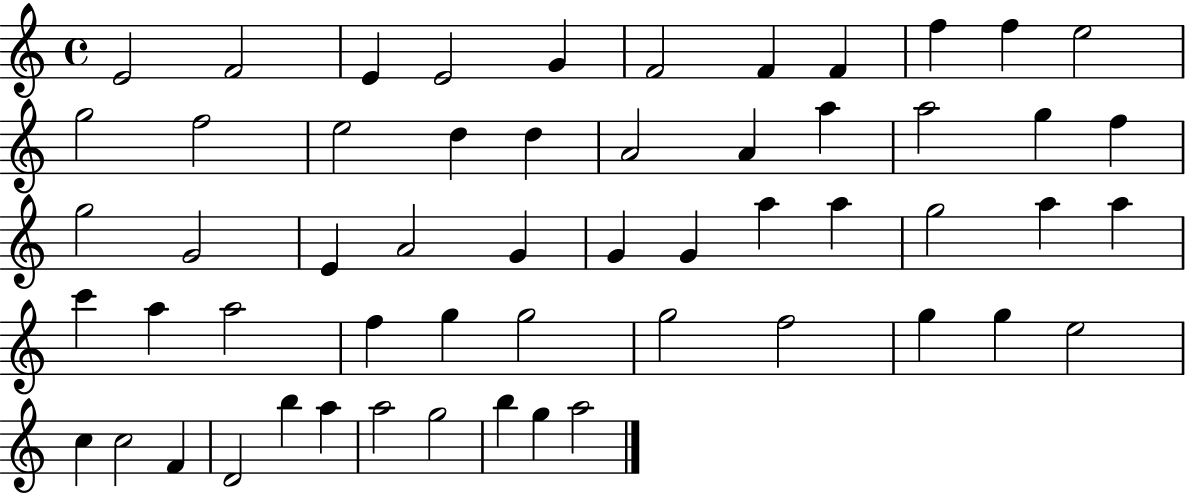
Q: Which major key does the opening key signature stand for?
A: C major